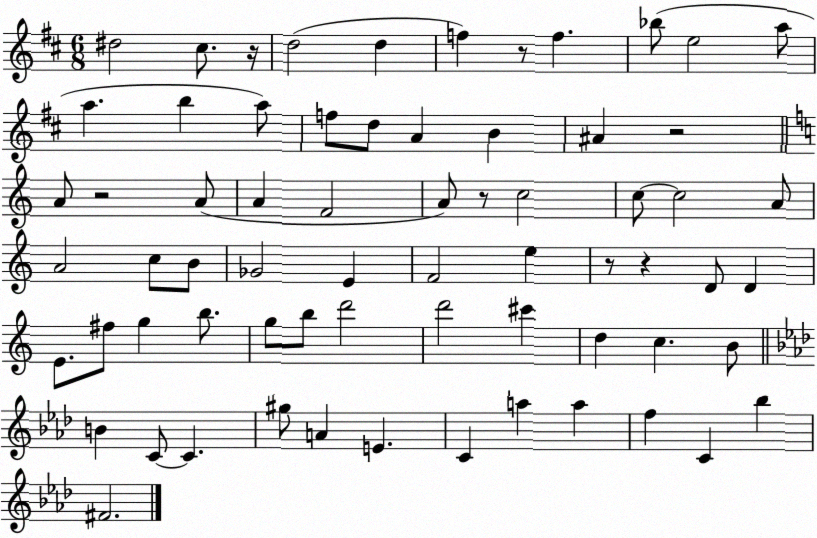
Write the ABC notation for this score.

X:1
T:
M:6/8
L:1/8
K:D
^d4 c3/2 z/2 | (d4 d2 | =f2) z =f3 | (_b e4 a |
a3 b2 a) | =f d A2 B2 | ^A2 z4 ||
K:C
A z4 (A | A2 F4 | A) z c4 | c- c4 A |
A4 c B | _G4 E2 | F4 e2 | z z2 D D2 |
E3/2 ^f g2 b3/2 | g b d'4 | d'4 ^c'2 | d2 c3 B ||
K:Ab
=B2 C- C3 | ^g =A2 =E3 | C2 =a2 =a2 | f2 C2 b2 |
^F6 |]